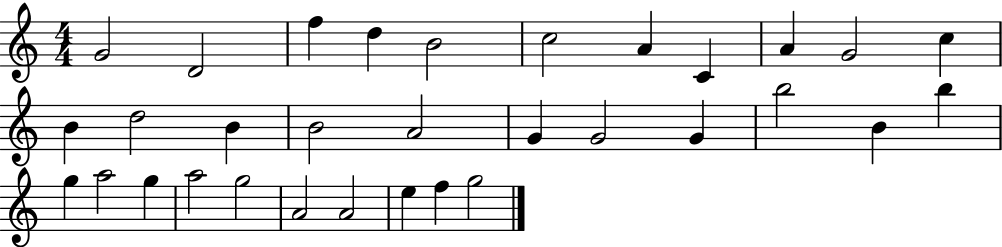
G4/h D4/h F5/q D5/q B4/h C5/h A4/q C4/q A4/q G4/h C5/q B4/q D5/h B4/q B4/h A4/h G4/q G4/h G4/q B5/h B4/q B5/q G5/q A5/h G5/q A5/h G5/h A4/h A4/h E5/q F5/q G5/h